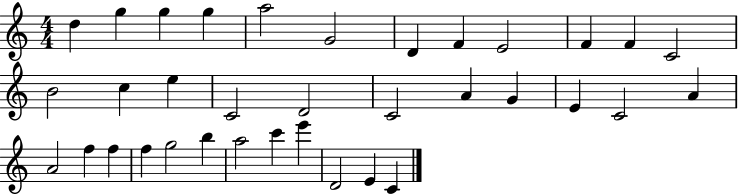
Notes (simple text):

D5/q G5/q G5/q G5/q A5/h G4/h D4/q F4/q E4/h F4/q F4/q C4/h B4/h C5/q E5/q C4/h D4/h C4/h A4/q G4/q E4/q C4/h A4/q A4/h F5/q F5/q F5/q G5/h B5/q A5/h C6/q E6/q D4/h E4/q C4/q